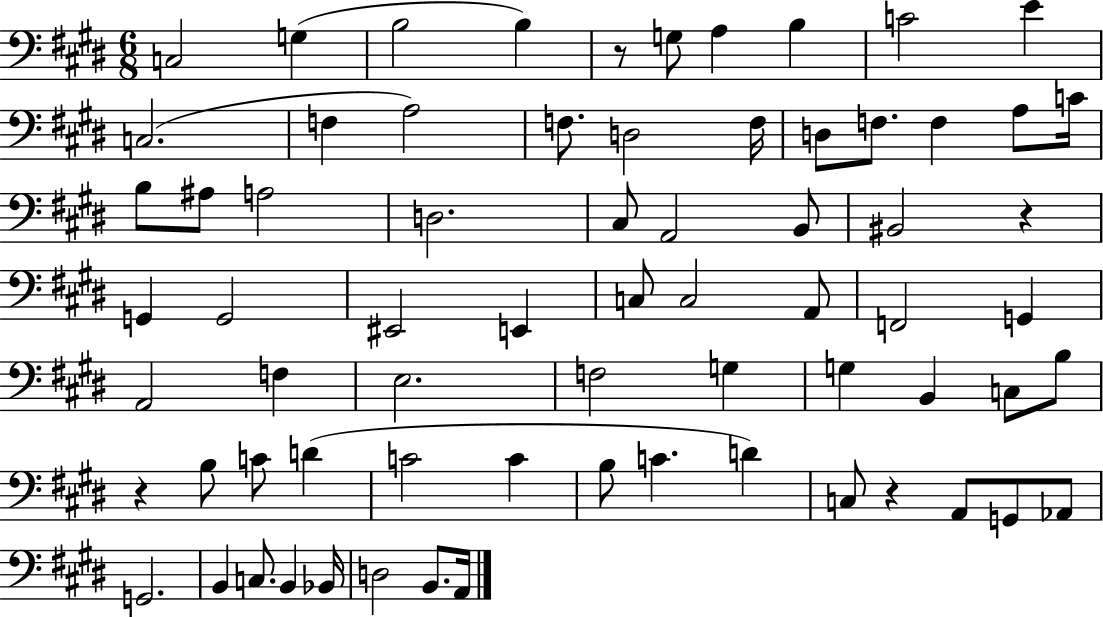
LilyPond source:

{
  \clef bass
  \numericTimeSignature
  \time 6/8
  \key e \major
  c2 g4( | b2 b4) | r8 g8 a4 b4 | c'2 e'4 | \break c2.( | f4 a2) | f8. d2 f16 | d8 f8. f4 a8 c'16 | \break b8 ais8 a2 | d2. | cis8 a,2 b,8 | bis,2 r4 | \break g,4 g,2 | eis,2 e,4 | c8 c2 a,8 | f,2 g,4 | \break a,2 f4 | e2. | f2 g4 | g4 b,4 c8 b8 | \break r4 b8 c'8 d'4( | c'2 c'4 | b8 c'4. d'4) | c8 r4 a,8 g,8 aes,8 | \break g,2. | b,4 c8. b,4 bes,16 | d2 b,8. a,16 | \bar "|."
}